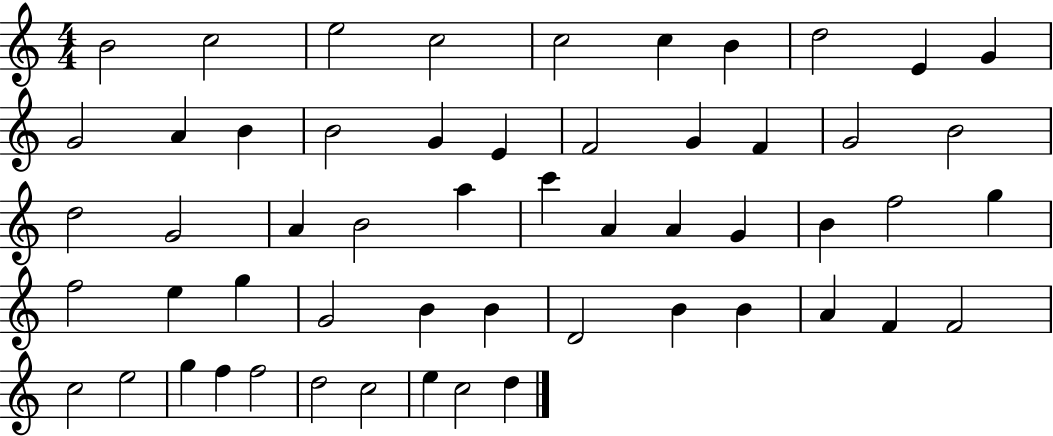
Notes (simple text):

B4/h C5/h E5/h C5/h C5/h C5/q B4/q D5/h E4/q G4/q G4/h A4/q B4/q B4/h G4/q E4/q F4/h G4/q F4/q G4/h B4/h D5/h G4/h A4/q B4/h A5/q C6/q A4/q A4/q G4/q B4/q F5/h G5/q F5/h E5/q G5/q G4/h B4/q B4/q D4/h B4/q B4/q A4/q F4/q F4/h C5/h E5/h G5/q F5/q F5/h D5/h C5/h E5/q C5/h D5/q